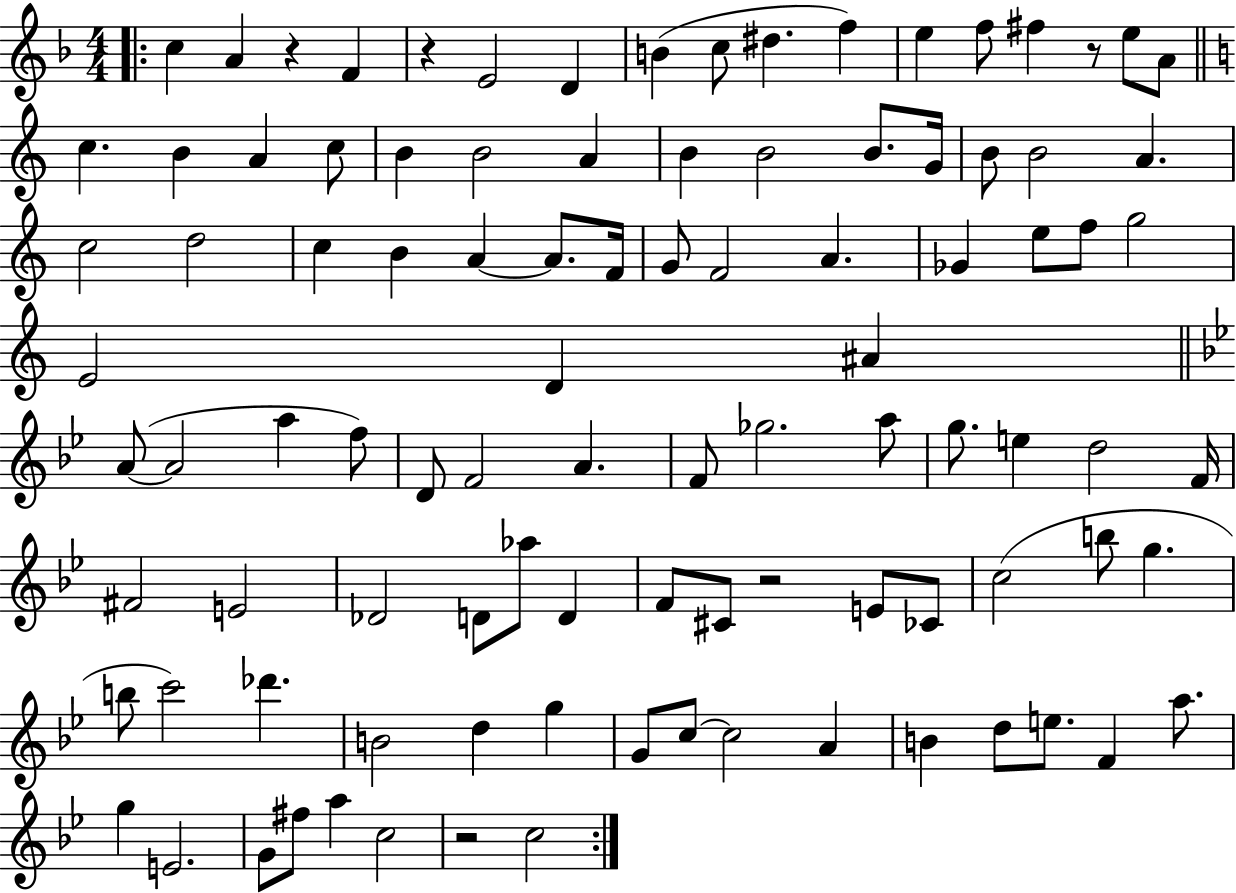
{
  \clef treble
  \numericTimeSignature
  \time 4/4
  \key f \major
  \repeat volta 2 { \bar ".|:" c''4 a'4 r4 f'4 | r4 e'2 d'4 | b'4( c''8 dis''4. f''4) | e''4 f''8 fis''4 r8 e''8 a'8 | \break \bar "||" \break \key c \major c''4. b'4 a'4 c''8 | b'4 b'2 a'4 | b'4 b'2 b'8. g'16 | b'8 b'2 a'4. | \break c''2 d''2 | c''4 b'4 a'4~ a'8. f'16 | g'8 f'2 a'4. | ges'4 e''8 f''8 g''2 | \break e'2 d'4 ais'4 | \bar "||" \break \key bes \major a'8~( a'2 a''4 f''8) | d'8 f'2 a'4. | f'8 ges''2. a''8 | g''8. e''4 d''2 f'16 | \break fis'2 e'2 | des'2 d'8 aes''8 d'4 | f'8 cis'8 r2 e'8 ces'8 | c''2( b''8 g''4. | \break b''8 c'''2) des'''4. | b'2 d''4 g''4 | g'8 c''8~ c''2 a'4 | b'4 d''8 e''8. f'4 a''8. | \break g''4 e'2. | g'8 fis''8 a''4 c''2 | r2 c''2 | }
}